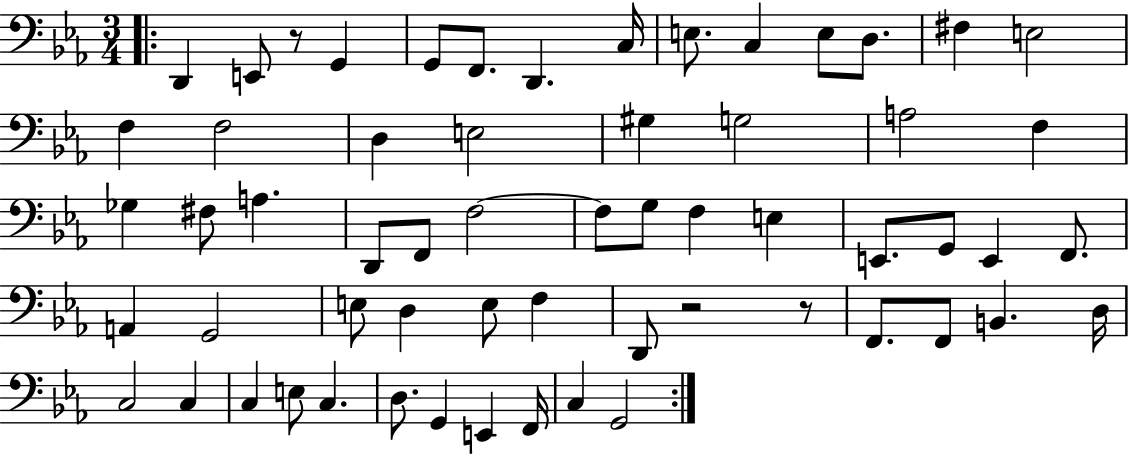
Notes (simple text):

D2/q E2/e R/e G2/q G2/e F2/e. D2/q. C3/s E3/e. C3/q E3/e D3/e. F#3/q E3/h F3/q F3/h D3/q E3/h G#3/q G3/h A3/h F3/q Gb3/q F#3/e A3/q. D2/e F2/e F3/h F3/e G3/e F3/q E3/q E2/e. G2/e E2/q F2/e. A2/q G2/h E3/e D3/q E3/e F3/q D2/e R/h R/e F2/e. F2/e B2/q. D3/s C3/h C3/q C3/q E3/e C3/q. D3/e. G2/q E2/q F2/s C3/q G2/h